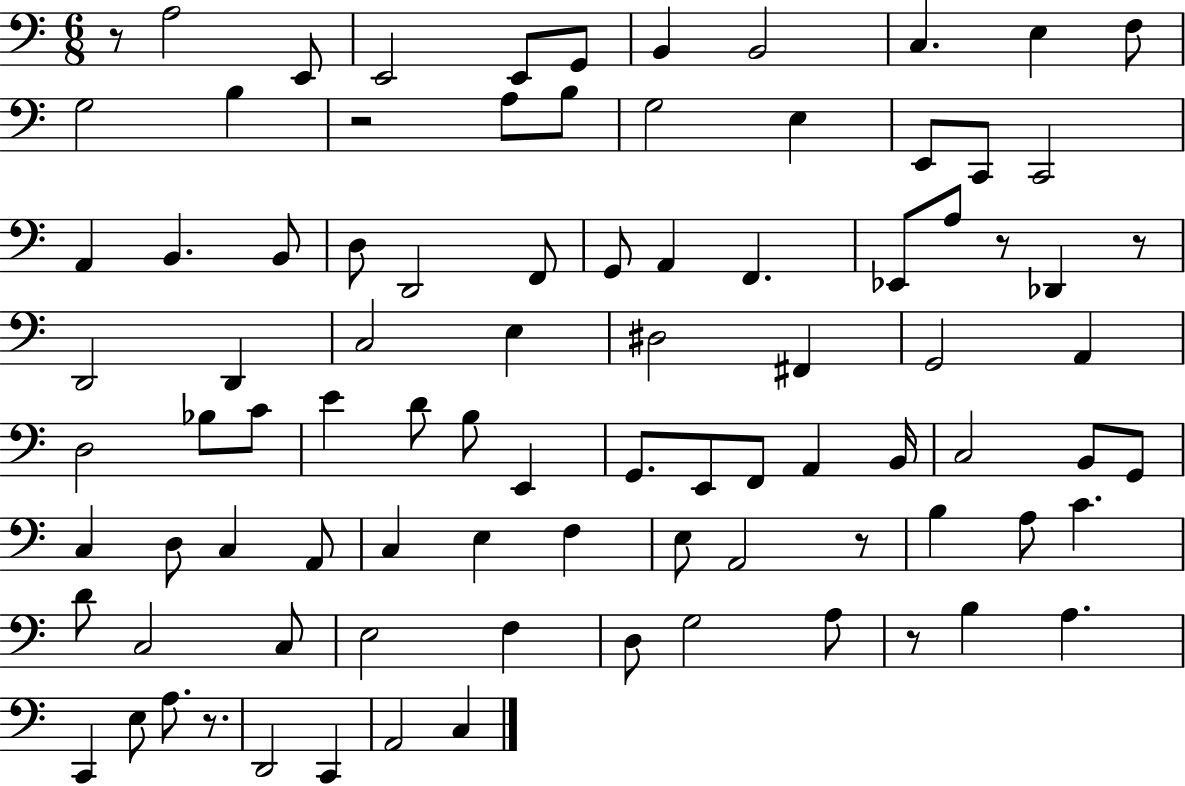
R/e A3/h E2/e E2/h E2/e G2/e B2/q B2/h C3/q. E3/q F3/e G3/h B3/q R/h A3/e B3/e G3/h E3/q E2/e C2/e C2/h A2/q B2/q. B2/e D3/e D2/h F2/e G2/e A2/q F2/q. Eb2/e A3/e R/e Db2/q R/e D2/h D2/q C3/h E3/q D#3/h F#2/q G2/h A2/q D3/h Bb3/e C4/e E4/q D4/e B3/e E2/q G2/e. E2/e F2/e A2/q B2/s C3/h B2/e G2/e C3/q D3/e C3/q A2/e C3/q E3/q F3/q E3/e A2/h R/e B3/q A3/e C4/q. D4/e C3/h C3/e E3/h F3/q D3/e G3/h A3/e R/e B3/q A3/q. C2/q E3/e A3/e. R/e. D2/h C2/q A2/h C3/q